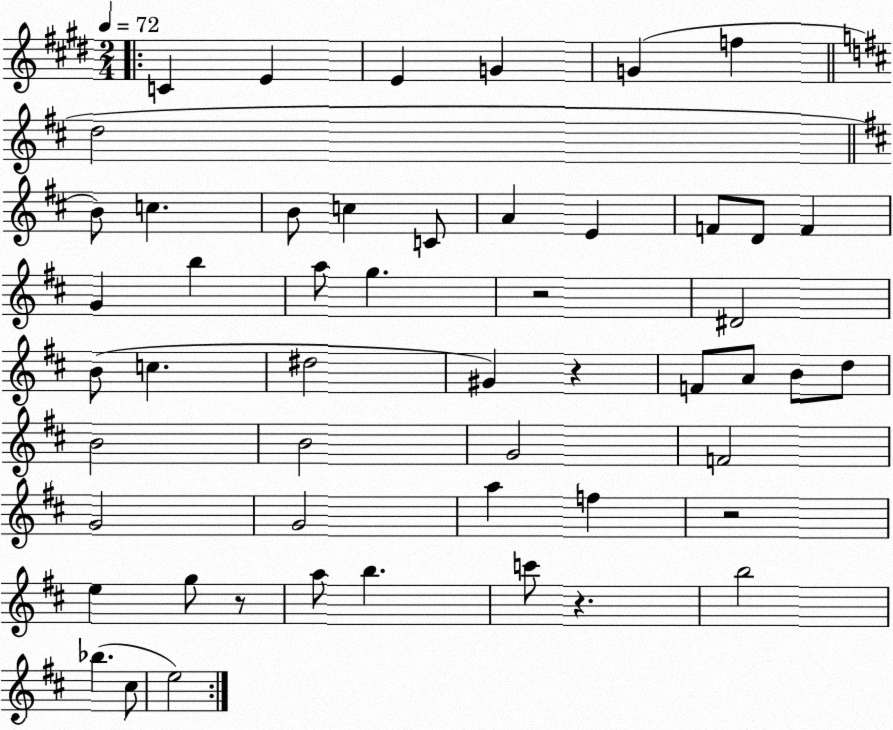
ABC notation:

X:1
T:
M:2/4
L:1/8
Q:1/4=72
K:E
|: =C2 E2 | E2 =G2 | (=G2 =f2 ||
K:D
d4 ||
K:D
B) =c3 | B =c2 =C | A2 E2 | =F D =F2 |
G2 b2 | a g3 | z4 | ^D4 |
(B =c3 | ^d4 | ^G2) z2 | =F A B d |
B4 | B4 | G4 | =F4 |
G4 | G4 | a2 =f2 | z4 |
e2 g z | a b3 | =c' z3 | b4 |
(_b3 c | e4) :|